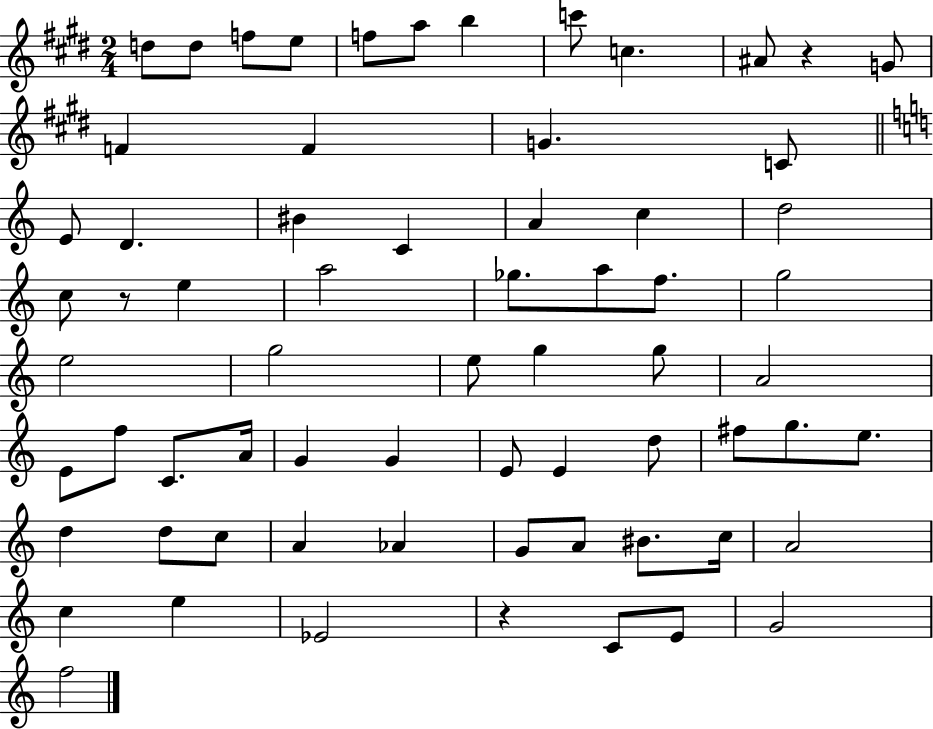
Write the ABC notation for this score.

X:1
T:
M:2/4
L:1/8
K:E
=d =d =f e | =f a b2 | =c' =c3 | ^A z2 =G |
=F2 =F2 | =G3 =C ||
K:Am
E D3 | ^B2 C2 | A2 c2 | d4 |
c z e2 | a4 | _g3/2 a f3/2 | g4 |
e4 | g4 | e g2 g | A4 |
E f C3/2 A/2 | G2 G2 | E E2 d | ^f g3/2 e3/2 |
d2 d c | A2 _A2 | G A ^B3/2 c/2 | A4 |
c2 e2 | _E4 | z2 C E | G4 |
f4 |]